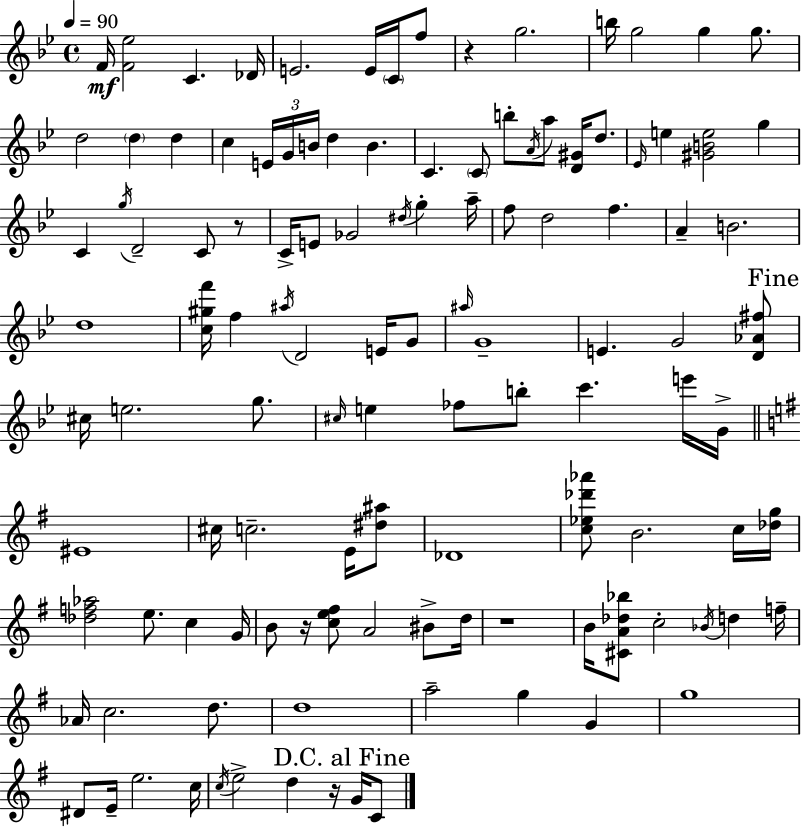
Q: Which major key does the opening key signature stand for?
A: Bb major